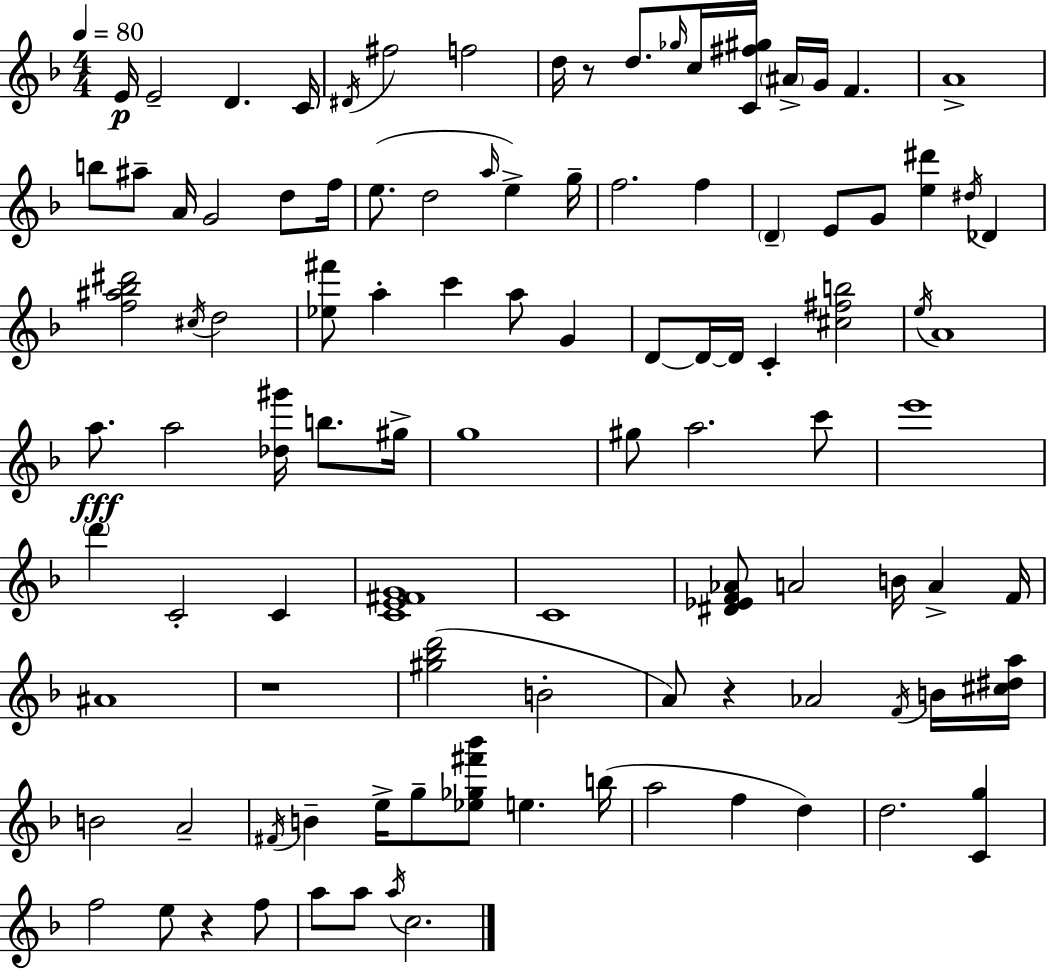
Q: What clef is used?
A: treble